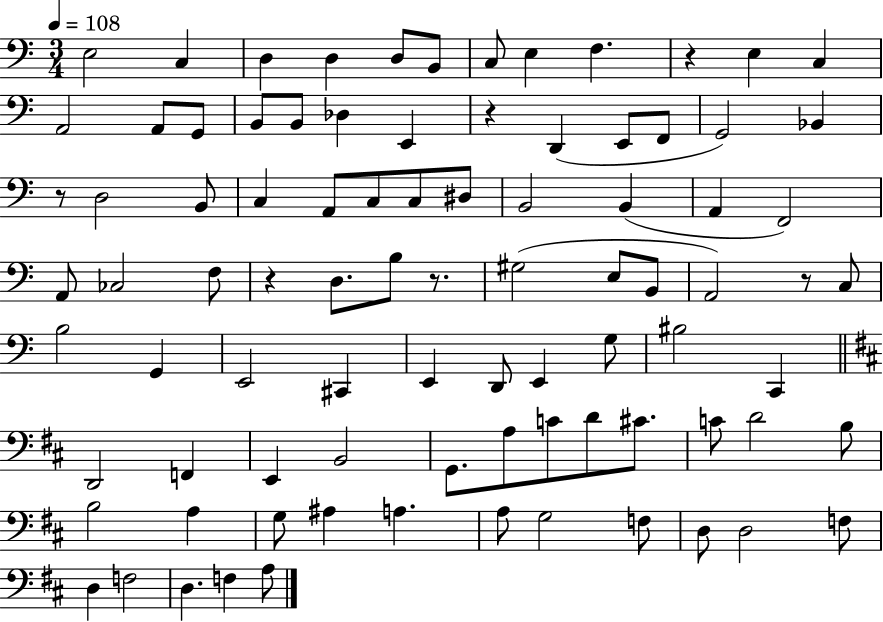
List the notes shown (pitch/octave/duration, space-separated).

E3/h C3/q D3/q D3/q D3/e B2/e C3/e E3/q F3/q. R/q E3/q C3/q A2/h A2/e G2/e B2/e B2/e Db3/q E2/q R/q D2/q E2/e F2/e G2/h Bb2/q R/e D3/h B2/e C3/q A2/e C3/e C3/e D#3/e B2/h B2/q A2/q F2/h A2/e Cb3/h F3/e R/q D3/e. B3/e R/e. G#3/h E3/e B2/e A2/h R/e C3/e B3/h G2/q E2/h C#2/q E2/q D2/e E2/q G3/e B#3/h C2/q D2/h F2/q E2/q B2/h G2/e. A3/e C4/e D4/e C#4/e. C4/e D4/h B3/e B3/h A3/q G3/e A#3/q A3/q. A3/e G3/h F3/e D3/e D3/h F3/e D3/q F3/h D3/q. F3/q A3/e